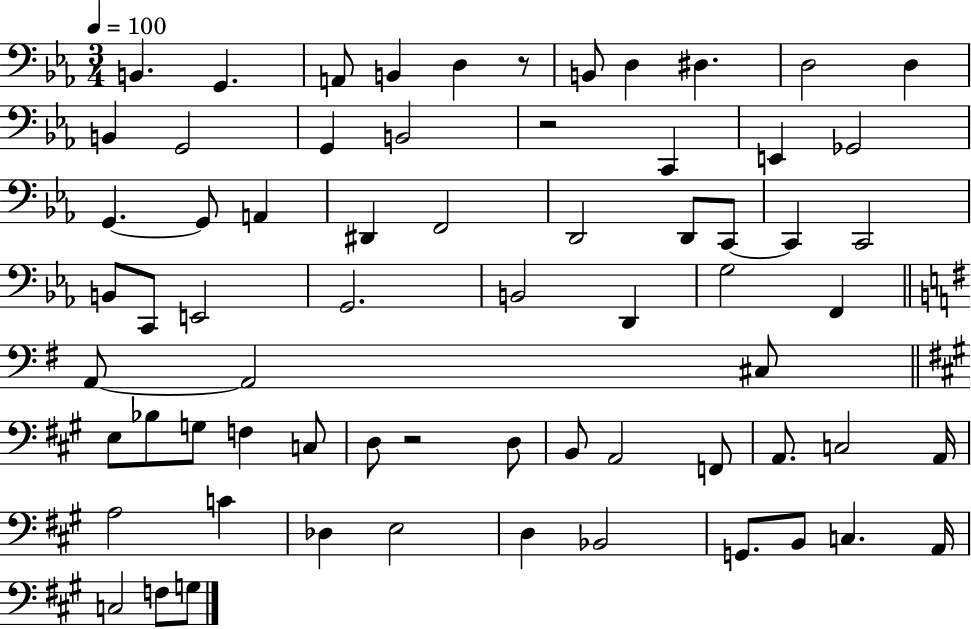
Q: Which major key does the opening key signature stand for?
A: Eb major